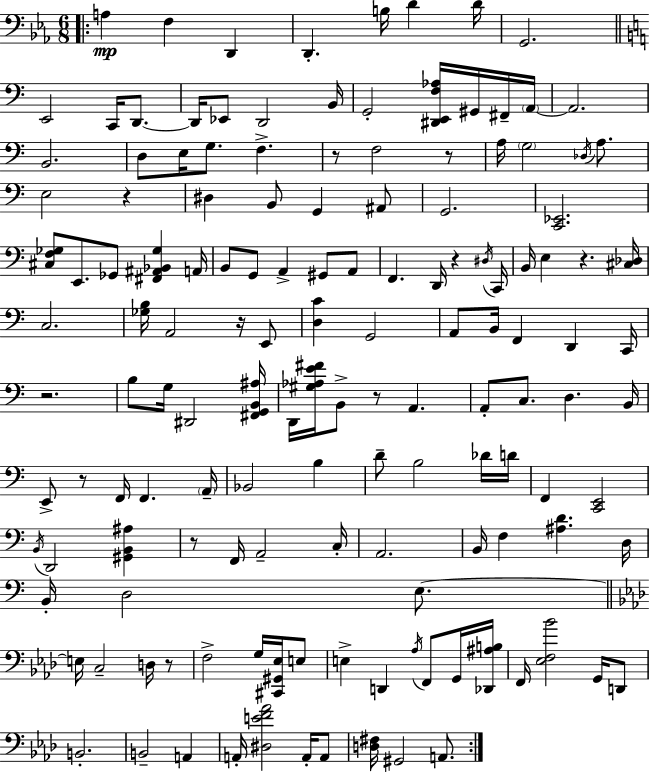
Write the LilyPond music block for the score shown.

{
  \clef bass
  \numericTimeSignature
  \time 6/8
  \key c \minor
  \repeat volta 2 { \bar ".|:" a4\mp f4 d,4 | d,4.-. b16 d'4 d'16 | g,2. | \bar "||" \break \key c \major e,2 c,16 d,8.~ | d,16 ees,8 d,2 b,16 | g,2-. <dis, e, f aes>16 gis,16 fis,16-- \parenthesize a,16~ | a,2. | \break b,2. | d8 e16 g8. f4.-> | r8 f2 r8 | a16 \parenthesize g2 \acciaccatura { des16 } a8. | \break e2 r4 | dis4 b,8 g,4 ais,8 | g,2. | <c, ees,>2. | \break <cis f ges>8 e,8. ges,8 <fis, ais, bes, ges>4 a,16 | b,8 g,8 a,4-> gis,8 a,8 | f,4. d,16 r4 \acciaccatura { dis16 } c,16 | b,16 e4 r4. <cis des>16 | \break c2. | <ges b>16 a,2 r16 e,8 | <d c'>4 g,2 | a,8 b,16 f,4 d,4 c,16 | \break r2. | b8 g16 dis,2 <fis, g, b, ais>16 | d,16 <gis aes e' fis'>16 b,8-> r8 a,4. | a,8-. c8. d4. b,16 | \break e,8-> r8 f,16 f,4. \parenthesize a,16-- | bes,2 b4 | d'8-- b2 des'16 d'16 | f,4 <c, e,>2 | \break \acciaccatura { b,16 } d,2 <gis, b, ais>4 | r8 f,16 a,2-- c16-. | a,2. | b,16 f4 <ais d'>4. d16 | \break b,16-. d2 e8.~ | \bar "||" \break \key aes \major e16 c2-- d16 r8 | f2-> g16 <cis, gis, ees>16 e8 | e4-> d,4 \acciaccatura { aes16 } f,8 g,16 <des, ais b>16 | f,16 <ees f bes'>2 g,16 d,8 | \break b,2.-. | b,2-- a,4 | a,16-. <dis e' f' aes'>2 a,16-. a,8 | <d fis>16 gis,2 a,8. | \break }
}